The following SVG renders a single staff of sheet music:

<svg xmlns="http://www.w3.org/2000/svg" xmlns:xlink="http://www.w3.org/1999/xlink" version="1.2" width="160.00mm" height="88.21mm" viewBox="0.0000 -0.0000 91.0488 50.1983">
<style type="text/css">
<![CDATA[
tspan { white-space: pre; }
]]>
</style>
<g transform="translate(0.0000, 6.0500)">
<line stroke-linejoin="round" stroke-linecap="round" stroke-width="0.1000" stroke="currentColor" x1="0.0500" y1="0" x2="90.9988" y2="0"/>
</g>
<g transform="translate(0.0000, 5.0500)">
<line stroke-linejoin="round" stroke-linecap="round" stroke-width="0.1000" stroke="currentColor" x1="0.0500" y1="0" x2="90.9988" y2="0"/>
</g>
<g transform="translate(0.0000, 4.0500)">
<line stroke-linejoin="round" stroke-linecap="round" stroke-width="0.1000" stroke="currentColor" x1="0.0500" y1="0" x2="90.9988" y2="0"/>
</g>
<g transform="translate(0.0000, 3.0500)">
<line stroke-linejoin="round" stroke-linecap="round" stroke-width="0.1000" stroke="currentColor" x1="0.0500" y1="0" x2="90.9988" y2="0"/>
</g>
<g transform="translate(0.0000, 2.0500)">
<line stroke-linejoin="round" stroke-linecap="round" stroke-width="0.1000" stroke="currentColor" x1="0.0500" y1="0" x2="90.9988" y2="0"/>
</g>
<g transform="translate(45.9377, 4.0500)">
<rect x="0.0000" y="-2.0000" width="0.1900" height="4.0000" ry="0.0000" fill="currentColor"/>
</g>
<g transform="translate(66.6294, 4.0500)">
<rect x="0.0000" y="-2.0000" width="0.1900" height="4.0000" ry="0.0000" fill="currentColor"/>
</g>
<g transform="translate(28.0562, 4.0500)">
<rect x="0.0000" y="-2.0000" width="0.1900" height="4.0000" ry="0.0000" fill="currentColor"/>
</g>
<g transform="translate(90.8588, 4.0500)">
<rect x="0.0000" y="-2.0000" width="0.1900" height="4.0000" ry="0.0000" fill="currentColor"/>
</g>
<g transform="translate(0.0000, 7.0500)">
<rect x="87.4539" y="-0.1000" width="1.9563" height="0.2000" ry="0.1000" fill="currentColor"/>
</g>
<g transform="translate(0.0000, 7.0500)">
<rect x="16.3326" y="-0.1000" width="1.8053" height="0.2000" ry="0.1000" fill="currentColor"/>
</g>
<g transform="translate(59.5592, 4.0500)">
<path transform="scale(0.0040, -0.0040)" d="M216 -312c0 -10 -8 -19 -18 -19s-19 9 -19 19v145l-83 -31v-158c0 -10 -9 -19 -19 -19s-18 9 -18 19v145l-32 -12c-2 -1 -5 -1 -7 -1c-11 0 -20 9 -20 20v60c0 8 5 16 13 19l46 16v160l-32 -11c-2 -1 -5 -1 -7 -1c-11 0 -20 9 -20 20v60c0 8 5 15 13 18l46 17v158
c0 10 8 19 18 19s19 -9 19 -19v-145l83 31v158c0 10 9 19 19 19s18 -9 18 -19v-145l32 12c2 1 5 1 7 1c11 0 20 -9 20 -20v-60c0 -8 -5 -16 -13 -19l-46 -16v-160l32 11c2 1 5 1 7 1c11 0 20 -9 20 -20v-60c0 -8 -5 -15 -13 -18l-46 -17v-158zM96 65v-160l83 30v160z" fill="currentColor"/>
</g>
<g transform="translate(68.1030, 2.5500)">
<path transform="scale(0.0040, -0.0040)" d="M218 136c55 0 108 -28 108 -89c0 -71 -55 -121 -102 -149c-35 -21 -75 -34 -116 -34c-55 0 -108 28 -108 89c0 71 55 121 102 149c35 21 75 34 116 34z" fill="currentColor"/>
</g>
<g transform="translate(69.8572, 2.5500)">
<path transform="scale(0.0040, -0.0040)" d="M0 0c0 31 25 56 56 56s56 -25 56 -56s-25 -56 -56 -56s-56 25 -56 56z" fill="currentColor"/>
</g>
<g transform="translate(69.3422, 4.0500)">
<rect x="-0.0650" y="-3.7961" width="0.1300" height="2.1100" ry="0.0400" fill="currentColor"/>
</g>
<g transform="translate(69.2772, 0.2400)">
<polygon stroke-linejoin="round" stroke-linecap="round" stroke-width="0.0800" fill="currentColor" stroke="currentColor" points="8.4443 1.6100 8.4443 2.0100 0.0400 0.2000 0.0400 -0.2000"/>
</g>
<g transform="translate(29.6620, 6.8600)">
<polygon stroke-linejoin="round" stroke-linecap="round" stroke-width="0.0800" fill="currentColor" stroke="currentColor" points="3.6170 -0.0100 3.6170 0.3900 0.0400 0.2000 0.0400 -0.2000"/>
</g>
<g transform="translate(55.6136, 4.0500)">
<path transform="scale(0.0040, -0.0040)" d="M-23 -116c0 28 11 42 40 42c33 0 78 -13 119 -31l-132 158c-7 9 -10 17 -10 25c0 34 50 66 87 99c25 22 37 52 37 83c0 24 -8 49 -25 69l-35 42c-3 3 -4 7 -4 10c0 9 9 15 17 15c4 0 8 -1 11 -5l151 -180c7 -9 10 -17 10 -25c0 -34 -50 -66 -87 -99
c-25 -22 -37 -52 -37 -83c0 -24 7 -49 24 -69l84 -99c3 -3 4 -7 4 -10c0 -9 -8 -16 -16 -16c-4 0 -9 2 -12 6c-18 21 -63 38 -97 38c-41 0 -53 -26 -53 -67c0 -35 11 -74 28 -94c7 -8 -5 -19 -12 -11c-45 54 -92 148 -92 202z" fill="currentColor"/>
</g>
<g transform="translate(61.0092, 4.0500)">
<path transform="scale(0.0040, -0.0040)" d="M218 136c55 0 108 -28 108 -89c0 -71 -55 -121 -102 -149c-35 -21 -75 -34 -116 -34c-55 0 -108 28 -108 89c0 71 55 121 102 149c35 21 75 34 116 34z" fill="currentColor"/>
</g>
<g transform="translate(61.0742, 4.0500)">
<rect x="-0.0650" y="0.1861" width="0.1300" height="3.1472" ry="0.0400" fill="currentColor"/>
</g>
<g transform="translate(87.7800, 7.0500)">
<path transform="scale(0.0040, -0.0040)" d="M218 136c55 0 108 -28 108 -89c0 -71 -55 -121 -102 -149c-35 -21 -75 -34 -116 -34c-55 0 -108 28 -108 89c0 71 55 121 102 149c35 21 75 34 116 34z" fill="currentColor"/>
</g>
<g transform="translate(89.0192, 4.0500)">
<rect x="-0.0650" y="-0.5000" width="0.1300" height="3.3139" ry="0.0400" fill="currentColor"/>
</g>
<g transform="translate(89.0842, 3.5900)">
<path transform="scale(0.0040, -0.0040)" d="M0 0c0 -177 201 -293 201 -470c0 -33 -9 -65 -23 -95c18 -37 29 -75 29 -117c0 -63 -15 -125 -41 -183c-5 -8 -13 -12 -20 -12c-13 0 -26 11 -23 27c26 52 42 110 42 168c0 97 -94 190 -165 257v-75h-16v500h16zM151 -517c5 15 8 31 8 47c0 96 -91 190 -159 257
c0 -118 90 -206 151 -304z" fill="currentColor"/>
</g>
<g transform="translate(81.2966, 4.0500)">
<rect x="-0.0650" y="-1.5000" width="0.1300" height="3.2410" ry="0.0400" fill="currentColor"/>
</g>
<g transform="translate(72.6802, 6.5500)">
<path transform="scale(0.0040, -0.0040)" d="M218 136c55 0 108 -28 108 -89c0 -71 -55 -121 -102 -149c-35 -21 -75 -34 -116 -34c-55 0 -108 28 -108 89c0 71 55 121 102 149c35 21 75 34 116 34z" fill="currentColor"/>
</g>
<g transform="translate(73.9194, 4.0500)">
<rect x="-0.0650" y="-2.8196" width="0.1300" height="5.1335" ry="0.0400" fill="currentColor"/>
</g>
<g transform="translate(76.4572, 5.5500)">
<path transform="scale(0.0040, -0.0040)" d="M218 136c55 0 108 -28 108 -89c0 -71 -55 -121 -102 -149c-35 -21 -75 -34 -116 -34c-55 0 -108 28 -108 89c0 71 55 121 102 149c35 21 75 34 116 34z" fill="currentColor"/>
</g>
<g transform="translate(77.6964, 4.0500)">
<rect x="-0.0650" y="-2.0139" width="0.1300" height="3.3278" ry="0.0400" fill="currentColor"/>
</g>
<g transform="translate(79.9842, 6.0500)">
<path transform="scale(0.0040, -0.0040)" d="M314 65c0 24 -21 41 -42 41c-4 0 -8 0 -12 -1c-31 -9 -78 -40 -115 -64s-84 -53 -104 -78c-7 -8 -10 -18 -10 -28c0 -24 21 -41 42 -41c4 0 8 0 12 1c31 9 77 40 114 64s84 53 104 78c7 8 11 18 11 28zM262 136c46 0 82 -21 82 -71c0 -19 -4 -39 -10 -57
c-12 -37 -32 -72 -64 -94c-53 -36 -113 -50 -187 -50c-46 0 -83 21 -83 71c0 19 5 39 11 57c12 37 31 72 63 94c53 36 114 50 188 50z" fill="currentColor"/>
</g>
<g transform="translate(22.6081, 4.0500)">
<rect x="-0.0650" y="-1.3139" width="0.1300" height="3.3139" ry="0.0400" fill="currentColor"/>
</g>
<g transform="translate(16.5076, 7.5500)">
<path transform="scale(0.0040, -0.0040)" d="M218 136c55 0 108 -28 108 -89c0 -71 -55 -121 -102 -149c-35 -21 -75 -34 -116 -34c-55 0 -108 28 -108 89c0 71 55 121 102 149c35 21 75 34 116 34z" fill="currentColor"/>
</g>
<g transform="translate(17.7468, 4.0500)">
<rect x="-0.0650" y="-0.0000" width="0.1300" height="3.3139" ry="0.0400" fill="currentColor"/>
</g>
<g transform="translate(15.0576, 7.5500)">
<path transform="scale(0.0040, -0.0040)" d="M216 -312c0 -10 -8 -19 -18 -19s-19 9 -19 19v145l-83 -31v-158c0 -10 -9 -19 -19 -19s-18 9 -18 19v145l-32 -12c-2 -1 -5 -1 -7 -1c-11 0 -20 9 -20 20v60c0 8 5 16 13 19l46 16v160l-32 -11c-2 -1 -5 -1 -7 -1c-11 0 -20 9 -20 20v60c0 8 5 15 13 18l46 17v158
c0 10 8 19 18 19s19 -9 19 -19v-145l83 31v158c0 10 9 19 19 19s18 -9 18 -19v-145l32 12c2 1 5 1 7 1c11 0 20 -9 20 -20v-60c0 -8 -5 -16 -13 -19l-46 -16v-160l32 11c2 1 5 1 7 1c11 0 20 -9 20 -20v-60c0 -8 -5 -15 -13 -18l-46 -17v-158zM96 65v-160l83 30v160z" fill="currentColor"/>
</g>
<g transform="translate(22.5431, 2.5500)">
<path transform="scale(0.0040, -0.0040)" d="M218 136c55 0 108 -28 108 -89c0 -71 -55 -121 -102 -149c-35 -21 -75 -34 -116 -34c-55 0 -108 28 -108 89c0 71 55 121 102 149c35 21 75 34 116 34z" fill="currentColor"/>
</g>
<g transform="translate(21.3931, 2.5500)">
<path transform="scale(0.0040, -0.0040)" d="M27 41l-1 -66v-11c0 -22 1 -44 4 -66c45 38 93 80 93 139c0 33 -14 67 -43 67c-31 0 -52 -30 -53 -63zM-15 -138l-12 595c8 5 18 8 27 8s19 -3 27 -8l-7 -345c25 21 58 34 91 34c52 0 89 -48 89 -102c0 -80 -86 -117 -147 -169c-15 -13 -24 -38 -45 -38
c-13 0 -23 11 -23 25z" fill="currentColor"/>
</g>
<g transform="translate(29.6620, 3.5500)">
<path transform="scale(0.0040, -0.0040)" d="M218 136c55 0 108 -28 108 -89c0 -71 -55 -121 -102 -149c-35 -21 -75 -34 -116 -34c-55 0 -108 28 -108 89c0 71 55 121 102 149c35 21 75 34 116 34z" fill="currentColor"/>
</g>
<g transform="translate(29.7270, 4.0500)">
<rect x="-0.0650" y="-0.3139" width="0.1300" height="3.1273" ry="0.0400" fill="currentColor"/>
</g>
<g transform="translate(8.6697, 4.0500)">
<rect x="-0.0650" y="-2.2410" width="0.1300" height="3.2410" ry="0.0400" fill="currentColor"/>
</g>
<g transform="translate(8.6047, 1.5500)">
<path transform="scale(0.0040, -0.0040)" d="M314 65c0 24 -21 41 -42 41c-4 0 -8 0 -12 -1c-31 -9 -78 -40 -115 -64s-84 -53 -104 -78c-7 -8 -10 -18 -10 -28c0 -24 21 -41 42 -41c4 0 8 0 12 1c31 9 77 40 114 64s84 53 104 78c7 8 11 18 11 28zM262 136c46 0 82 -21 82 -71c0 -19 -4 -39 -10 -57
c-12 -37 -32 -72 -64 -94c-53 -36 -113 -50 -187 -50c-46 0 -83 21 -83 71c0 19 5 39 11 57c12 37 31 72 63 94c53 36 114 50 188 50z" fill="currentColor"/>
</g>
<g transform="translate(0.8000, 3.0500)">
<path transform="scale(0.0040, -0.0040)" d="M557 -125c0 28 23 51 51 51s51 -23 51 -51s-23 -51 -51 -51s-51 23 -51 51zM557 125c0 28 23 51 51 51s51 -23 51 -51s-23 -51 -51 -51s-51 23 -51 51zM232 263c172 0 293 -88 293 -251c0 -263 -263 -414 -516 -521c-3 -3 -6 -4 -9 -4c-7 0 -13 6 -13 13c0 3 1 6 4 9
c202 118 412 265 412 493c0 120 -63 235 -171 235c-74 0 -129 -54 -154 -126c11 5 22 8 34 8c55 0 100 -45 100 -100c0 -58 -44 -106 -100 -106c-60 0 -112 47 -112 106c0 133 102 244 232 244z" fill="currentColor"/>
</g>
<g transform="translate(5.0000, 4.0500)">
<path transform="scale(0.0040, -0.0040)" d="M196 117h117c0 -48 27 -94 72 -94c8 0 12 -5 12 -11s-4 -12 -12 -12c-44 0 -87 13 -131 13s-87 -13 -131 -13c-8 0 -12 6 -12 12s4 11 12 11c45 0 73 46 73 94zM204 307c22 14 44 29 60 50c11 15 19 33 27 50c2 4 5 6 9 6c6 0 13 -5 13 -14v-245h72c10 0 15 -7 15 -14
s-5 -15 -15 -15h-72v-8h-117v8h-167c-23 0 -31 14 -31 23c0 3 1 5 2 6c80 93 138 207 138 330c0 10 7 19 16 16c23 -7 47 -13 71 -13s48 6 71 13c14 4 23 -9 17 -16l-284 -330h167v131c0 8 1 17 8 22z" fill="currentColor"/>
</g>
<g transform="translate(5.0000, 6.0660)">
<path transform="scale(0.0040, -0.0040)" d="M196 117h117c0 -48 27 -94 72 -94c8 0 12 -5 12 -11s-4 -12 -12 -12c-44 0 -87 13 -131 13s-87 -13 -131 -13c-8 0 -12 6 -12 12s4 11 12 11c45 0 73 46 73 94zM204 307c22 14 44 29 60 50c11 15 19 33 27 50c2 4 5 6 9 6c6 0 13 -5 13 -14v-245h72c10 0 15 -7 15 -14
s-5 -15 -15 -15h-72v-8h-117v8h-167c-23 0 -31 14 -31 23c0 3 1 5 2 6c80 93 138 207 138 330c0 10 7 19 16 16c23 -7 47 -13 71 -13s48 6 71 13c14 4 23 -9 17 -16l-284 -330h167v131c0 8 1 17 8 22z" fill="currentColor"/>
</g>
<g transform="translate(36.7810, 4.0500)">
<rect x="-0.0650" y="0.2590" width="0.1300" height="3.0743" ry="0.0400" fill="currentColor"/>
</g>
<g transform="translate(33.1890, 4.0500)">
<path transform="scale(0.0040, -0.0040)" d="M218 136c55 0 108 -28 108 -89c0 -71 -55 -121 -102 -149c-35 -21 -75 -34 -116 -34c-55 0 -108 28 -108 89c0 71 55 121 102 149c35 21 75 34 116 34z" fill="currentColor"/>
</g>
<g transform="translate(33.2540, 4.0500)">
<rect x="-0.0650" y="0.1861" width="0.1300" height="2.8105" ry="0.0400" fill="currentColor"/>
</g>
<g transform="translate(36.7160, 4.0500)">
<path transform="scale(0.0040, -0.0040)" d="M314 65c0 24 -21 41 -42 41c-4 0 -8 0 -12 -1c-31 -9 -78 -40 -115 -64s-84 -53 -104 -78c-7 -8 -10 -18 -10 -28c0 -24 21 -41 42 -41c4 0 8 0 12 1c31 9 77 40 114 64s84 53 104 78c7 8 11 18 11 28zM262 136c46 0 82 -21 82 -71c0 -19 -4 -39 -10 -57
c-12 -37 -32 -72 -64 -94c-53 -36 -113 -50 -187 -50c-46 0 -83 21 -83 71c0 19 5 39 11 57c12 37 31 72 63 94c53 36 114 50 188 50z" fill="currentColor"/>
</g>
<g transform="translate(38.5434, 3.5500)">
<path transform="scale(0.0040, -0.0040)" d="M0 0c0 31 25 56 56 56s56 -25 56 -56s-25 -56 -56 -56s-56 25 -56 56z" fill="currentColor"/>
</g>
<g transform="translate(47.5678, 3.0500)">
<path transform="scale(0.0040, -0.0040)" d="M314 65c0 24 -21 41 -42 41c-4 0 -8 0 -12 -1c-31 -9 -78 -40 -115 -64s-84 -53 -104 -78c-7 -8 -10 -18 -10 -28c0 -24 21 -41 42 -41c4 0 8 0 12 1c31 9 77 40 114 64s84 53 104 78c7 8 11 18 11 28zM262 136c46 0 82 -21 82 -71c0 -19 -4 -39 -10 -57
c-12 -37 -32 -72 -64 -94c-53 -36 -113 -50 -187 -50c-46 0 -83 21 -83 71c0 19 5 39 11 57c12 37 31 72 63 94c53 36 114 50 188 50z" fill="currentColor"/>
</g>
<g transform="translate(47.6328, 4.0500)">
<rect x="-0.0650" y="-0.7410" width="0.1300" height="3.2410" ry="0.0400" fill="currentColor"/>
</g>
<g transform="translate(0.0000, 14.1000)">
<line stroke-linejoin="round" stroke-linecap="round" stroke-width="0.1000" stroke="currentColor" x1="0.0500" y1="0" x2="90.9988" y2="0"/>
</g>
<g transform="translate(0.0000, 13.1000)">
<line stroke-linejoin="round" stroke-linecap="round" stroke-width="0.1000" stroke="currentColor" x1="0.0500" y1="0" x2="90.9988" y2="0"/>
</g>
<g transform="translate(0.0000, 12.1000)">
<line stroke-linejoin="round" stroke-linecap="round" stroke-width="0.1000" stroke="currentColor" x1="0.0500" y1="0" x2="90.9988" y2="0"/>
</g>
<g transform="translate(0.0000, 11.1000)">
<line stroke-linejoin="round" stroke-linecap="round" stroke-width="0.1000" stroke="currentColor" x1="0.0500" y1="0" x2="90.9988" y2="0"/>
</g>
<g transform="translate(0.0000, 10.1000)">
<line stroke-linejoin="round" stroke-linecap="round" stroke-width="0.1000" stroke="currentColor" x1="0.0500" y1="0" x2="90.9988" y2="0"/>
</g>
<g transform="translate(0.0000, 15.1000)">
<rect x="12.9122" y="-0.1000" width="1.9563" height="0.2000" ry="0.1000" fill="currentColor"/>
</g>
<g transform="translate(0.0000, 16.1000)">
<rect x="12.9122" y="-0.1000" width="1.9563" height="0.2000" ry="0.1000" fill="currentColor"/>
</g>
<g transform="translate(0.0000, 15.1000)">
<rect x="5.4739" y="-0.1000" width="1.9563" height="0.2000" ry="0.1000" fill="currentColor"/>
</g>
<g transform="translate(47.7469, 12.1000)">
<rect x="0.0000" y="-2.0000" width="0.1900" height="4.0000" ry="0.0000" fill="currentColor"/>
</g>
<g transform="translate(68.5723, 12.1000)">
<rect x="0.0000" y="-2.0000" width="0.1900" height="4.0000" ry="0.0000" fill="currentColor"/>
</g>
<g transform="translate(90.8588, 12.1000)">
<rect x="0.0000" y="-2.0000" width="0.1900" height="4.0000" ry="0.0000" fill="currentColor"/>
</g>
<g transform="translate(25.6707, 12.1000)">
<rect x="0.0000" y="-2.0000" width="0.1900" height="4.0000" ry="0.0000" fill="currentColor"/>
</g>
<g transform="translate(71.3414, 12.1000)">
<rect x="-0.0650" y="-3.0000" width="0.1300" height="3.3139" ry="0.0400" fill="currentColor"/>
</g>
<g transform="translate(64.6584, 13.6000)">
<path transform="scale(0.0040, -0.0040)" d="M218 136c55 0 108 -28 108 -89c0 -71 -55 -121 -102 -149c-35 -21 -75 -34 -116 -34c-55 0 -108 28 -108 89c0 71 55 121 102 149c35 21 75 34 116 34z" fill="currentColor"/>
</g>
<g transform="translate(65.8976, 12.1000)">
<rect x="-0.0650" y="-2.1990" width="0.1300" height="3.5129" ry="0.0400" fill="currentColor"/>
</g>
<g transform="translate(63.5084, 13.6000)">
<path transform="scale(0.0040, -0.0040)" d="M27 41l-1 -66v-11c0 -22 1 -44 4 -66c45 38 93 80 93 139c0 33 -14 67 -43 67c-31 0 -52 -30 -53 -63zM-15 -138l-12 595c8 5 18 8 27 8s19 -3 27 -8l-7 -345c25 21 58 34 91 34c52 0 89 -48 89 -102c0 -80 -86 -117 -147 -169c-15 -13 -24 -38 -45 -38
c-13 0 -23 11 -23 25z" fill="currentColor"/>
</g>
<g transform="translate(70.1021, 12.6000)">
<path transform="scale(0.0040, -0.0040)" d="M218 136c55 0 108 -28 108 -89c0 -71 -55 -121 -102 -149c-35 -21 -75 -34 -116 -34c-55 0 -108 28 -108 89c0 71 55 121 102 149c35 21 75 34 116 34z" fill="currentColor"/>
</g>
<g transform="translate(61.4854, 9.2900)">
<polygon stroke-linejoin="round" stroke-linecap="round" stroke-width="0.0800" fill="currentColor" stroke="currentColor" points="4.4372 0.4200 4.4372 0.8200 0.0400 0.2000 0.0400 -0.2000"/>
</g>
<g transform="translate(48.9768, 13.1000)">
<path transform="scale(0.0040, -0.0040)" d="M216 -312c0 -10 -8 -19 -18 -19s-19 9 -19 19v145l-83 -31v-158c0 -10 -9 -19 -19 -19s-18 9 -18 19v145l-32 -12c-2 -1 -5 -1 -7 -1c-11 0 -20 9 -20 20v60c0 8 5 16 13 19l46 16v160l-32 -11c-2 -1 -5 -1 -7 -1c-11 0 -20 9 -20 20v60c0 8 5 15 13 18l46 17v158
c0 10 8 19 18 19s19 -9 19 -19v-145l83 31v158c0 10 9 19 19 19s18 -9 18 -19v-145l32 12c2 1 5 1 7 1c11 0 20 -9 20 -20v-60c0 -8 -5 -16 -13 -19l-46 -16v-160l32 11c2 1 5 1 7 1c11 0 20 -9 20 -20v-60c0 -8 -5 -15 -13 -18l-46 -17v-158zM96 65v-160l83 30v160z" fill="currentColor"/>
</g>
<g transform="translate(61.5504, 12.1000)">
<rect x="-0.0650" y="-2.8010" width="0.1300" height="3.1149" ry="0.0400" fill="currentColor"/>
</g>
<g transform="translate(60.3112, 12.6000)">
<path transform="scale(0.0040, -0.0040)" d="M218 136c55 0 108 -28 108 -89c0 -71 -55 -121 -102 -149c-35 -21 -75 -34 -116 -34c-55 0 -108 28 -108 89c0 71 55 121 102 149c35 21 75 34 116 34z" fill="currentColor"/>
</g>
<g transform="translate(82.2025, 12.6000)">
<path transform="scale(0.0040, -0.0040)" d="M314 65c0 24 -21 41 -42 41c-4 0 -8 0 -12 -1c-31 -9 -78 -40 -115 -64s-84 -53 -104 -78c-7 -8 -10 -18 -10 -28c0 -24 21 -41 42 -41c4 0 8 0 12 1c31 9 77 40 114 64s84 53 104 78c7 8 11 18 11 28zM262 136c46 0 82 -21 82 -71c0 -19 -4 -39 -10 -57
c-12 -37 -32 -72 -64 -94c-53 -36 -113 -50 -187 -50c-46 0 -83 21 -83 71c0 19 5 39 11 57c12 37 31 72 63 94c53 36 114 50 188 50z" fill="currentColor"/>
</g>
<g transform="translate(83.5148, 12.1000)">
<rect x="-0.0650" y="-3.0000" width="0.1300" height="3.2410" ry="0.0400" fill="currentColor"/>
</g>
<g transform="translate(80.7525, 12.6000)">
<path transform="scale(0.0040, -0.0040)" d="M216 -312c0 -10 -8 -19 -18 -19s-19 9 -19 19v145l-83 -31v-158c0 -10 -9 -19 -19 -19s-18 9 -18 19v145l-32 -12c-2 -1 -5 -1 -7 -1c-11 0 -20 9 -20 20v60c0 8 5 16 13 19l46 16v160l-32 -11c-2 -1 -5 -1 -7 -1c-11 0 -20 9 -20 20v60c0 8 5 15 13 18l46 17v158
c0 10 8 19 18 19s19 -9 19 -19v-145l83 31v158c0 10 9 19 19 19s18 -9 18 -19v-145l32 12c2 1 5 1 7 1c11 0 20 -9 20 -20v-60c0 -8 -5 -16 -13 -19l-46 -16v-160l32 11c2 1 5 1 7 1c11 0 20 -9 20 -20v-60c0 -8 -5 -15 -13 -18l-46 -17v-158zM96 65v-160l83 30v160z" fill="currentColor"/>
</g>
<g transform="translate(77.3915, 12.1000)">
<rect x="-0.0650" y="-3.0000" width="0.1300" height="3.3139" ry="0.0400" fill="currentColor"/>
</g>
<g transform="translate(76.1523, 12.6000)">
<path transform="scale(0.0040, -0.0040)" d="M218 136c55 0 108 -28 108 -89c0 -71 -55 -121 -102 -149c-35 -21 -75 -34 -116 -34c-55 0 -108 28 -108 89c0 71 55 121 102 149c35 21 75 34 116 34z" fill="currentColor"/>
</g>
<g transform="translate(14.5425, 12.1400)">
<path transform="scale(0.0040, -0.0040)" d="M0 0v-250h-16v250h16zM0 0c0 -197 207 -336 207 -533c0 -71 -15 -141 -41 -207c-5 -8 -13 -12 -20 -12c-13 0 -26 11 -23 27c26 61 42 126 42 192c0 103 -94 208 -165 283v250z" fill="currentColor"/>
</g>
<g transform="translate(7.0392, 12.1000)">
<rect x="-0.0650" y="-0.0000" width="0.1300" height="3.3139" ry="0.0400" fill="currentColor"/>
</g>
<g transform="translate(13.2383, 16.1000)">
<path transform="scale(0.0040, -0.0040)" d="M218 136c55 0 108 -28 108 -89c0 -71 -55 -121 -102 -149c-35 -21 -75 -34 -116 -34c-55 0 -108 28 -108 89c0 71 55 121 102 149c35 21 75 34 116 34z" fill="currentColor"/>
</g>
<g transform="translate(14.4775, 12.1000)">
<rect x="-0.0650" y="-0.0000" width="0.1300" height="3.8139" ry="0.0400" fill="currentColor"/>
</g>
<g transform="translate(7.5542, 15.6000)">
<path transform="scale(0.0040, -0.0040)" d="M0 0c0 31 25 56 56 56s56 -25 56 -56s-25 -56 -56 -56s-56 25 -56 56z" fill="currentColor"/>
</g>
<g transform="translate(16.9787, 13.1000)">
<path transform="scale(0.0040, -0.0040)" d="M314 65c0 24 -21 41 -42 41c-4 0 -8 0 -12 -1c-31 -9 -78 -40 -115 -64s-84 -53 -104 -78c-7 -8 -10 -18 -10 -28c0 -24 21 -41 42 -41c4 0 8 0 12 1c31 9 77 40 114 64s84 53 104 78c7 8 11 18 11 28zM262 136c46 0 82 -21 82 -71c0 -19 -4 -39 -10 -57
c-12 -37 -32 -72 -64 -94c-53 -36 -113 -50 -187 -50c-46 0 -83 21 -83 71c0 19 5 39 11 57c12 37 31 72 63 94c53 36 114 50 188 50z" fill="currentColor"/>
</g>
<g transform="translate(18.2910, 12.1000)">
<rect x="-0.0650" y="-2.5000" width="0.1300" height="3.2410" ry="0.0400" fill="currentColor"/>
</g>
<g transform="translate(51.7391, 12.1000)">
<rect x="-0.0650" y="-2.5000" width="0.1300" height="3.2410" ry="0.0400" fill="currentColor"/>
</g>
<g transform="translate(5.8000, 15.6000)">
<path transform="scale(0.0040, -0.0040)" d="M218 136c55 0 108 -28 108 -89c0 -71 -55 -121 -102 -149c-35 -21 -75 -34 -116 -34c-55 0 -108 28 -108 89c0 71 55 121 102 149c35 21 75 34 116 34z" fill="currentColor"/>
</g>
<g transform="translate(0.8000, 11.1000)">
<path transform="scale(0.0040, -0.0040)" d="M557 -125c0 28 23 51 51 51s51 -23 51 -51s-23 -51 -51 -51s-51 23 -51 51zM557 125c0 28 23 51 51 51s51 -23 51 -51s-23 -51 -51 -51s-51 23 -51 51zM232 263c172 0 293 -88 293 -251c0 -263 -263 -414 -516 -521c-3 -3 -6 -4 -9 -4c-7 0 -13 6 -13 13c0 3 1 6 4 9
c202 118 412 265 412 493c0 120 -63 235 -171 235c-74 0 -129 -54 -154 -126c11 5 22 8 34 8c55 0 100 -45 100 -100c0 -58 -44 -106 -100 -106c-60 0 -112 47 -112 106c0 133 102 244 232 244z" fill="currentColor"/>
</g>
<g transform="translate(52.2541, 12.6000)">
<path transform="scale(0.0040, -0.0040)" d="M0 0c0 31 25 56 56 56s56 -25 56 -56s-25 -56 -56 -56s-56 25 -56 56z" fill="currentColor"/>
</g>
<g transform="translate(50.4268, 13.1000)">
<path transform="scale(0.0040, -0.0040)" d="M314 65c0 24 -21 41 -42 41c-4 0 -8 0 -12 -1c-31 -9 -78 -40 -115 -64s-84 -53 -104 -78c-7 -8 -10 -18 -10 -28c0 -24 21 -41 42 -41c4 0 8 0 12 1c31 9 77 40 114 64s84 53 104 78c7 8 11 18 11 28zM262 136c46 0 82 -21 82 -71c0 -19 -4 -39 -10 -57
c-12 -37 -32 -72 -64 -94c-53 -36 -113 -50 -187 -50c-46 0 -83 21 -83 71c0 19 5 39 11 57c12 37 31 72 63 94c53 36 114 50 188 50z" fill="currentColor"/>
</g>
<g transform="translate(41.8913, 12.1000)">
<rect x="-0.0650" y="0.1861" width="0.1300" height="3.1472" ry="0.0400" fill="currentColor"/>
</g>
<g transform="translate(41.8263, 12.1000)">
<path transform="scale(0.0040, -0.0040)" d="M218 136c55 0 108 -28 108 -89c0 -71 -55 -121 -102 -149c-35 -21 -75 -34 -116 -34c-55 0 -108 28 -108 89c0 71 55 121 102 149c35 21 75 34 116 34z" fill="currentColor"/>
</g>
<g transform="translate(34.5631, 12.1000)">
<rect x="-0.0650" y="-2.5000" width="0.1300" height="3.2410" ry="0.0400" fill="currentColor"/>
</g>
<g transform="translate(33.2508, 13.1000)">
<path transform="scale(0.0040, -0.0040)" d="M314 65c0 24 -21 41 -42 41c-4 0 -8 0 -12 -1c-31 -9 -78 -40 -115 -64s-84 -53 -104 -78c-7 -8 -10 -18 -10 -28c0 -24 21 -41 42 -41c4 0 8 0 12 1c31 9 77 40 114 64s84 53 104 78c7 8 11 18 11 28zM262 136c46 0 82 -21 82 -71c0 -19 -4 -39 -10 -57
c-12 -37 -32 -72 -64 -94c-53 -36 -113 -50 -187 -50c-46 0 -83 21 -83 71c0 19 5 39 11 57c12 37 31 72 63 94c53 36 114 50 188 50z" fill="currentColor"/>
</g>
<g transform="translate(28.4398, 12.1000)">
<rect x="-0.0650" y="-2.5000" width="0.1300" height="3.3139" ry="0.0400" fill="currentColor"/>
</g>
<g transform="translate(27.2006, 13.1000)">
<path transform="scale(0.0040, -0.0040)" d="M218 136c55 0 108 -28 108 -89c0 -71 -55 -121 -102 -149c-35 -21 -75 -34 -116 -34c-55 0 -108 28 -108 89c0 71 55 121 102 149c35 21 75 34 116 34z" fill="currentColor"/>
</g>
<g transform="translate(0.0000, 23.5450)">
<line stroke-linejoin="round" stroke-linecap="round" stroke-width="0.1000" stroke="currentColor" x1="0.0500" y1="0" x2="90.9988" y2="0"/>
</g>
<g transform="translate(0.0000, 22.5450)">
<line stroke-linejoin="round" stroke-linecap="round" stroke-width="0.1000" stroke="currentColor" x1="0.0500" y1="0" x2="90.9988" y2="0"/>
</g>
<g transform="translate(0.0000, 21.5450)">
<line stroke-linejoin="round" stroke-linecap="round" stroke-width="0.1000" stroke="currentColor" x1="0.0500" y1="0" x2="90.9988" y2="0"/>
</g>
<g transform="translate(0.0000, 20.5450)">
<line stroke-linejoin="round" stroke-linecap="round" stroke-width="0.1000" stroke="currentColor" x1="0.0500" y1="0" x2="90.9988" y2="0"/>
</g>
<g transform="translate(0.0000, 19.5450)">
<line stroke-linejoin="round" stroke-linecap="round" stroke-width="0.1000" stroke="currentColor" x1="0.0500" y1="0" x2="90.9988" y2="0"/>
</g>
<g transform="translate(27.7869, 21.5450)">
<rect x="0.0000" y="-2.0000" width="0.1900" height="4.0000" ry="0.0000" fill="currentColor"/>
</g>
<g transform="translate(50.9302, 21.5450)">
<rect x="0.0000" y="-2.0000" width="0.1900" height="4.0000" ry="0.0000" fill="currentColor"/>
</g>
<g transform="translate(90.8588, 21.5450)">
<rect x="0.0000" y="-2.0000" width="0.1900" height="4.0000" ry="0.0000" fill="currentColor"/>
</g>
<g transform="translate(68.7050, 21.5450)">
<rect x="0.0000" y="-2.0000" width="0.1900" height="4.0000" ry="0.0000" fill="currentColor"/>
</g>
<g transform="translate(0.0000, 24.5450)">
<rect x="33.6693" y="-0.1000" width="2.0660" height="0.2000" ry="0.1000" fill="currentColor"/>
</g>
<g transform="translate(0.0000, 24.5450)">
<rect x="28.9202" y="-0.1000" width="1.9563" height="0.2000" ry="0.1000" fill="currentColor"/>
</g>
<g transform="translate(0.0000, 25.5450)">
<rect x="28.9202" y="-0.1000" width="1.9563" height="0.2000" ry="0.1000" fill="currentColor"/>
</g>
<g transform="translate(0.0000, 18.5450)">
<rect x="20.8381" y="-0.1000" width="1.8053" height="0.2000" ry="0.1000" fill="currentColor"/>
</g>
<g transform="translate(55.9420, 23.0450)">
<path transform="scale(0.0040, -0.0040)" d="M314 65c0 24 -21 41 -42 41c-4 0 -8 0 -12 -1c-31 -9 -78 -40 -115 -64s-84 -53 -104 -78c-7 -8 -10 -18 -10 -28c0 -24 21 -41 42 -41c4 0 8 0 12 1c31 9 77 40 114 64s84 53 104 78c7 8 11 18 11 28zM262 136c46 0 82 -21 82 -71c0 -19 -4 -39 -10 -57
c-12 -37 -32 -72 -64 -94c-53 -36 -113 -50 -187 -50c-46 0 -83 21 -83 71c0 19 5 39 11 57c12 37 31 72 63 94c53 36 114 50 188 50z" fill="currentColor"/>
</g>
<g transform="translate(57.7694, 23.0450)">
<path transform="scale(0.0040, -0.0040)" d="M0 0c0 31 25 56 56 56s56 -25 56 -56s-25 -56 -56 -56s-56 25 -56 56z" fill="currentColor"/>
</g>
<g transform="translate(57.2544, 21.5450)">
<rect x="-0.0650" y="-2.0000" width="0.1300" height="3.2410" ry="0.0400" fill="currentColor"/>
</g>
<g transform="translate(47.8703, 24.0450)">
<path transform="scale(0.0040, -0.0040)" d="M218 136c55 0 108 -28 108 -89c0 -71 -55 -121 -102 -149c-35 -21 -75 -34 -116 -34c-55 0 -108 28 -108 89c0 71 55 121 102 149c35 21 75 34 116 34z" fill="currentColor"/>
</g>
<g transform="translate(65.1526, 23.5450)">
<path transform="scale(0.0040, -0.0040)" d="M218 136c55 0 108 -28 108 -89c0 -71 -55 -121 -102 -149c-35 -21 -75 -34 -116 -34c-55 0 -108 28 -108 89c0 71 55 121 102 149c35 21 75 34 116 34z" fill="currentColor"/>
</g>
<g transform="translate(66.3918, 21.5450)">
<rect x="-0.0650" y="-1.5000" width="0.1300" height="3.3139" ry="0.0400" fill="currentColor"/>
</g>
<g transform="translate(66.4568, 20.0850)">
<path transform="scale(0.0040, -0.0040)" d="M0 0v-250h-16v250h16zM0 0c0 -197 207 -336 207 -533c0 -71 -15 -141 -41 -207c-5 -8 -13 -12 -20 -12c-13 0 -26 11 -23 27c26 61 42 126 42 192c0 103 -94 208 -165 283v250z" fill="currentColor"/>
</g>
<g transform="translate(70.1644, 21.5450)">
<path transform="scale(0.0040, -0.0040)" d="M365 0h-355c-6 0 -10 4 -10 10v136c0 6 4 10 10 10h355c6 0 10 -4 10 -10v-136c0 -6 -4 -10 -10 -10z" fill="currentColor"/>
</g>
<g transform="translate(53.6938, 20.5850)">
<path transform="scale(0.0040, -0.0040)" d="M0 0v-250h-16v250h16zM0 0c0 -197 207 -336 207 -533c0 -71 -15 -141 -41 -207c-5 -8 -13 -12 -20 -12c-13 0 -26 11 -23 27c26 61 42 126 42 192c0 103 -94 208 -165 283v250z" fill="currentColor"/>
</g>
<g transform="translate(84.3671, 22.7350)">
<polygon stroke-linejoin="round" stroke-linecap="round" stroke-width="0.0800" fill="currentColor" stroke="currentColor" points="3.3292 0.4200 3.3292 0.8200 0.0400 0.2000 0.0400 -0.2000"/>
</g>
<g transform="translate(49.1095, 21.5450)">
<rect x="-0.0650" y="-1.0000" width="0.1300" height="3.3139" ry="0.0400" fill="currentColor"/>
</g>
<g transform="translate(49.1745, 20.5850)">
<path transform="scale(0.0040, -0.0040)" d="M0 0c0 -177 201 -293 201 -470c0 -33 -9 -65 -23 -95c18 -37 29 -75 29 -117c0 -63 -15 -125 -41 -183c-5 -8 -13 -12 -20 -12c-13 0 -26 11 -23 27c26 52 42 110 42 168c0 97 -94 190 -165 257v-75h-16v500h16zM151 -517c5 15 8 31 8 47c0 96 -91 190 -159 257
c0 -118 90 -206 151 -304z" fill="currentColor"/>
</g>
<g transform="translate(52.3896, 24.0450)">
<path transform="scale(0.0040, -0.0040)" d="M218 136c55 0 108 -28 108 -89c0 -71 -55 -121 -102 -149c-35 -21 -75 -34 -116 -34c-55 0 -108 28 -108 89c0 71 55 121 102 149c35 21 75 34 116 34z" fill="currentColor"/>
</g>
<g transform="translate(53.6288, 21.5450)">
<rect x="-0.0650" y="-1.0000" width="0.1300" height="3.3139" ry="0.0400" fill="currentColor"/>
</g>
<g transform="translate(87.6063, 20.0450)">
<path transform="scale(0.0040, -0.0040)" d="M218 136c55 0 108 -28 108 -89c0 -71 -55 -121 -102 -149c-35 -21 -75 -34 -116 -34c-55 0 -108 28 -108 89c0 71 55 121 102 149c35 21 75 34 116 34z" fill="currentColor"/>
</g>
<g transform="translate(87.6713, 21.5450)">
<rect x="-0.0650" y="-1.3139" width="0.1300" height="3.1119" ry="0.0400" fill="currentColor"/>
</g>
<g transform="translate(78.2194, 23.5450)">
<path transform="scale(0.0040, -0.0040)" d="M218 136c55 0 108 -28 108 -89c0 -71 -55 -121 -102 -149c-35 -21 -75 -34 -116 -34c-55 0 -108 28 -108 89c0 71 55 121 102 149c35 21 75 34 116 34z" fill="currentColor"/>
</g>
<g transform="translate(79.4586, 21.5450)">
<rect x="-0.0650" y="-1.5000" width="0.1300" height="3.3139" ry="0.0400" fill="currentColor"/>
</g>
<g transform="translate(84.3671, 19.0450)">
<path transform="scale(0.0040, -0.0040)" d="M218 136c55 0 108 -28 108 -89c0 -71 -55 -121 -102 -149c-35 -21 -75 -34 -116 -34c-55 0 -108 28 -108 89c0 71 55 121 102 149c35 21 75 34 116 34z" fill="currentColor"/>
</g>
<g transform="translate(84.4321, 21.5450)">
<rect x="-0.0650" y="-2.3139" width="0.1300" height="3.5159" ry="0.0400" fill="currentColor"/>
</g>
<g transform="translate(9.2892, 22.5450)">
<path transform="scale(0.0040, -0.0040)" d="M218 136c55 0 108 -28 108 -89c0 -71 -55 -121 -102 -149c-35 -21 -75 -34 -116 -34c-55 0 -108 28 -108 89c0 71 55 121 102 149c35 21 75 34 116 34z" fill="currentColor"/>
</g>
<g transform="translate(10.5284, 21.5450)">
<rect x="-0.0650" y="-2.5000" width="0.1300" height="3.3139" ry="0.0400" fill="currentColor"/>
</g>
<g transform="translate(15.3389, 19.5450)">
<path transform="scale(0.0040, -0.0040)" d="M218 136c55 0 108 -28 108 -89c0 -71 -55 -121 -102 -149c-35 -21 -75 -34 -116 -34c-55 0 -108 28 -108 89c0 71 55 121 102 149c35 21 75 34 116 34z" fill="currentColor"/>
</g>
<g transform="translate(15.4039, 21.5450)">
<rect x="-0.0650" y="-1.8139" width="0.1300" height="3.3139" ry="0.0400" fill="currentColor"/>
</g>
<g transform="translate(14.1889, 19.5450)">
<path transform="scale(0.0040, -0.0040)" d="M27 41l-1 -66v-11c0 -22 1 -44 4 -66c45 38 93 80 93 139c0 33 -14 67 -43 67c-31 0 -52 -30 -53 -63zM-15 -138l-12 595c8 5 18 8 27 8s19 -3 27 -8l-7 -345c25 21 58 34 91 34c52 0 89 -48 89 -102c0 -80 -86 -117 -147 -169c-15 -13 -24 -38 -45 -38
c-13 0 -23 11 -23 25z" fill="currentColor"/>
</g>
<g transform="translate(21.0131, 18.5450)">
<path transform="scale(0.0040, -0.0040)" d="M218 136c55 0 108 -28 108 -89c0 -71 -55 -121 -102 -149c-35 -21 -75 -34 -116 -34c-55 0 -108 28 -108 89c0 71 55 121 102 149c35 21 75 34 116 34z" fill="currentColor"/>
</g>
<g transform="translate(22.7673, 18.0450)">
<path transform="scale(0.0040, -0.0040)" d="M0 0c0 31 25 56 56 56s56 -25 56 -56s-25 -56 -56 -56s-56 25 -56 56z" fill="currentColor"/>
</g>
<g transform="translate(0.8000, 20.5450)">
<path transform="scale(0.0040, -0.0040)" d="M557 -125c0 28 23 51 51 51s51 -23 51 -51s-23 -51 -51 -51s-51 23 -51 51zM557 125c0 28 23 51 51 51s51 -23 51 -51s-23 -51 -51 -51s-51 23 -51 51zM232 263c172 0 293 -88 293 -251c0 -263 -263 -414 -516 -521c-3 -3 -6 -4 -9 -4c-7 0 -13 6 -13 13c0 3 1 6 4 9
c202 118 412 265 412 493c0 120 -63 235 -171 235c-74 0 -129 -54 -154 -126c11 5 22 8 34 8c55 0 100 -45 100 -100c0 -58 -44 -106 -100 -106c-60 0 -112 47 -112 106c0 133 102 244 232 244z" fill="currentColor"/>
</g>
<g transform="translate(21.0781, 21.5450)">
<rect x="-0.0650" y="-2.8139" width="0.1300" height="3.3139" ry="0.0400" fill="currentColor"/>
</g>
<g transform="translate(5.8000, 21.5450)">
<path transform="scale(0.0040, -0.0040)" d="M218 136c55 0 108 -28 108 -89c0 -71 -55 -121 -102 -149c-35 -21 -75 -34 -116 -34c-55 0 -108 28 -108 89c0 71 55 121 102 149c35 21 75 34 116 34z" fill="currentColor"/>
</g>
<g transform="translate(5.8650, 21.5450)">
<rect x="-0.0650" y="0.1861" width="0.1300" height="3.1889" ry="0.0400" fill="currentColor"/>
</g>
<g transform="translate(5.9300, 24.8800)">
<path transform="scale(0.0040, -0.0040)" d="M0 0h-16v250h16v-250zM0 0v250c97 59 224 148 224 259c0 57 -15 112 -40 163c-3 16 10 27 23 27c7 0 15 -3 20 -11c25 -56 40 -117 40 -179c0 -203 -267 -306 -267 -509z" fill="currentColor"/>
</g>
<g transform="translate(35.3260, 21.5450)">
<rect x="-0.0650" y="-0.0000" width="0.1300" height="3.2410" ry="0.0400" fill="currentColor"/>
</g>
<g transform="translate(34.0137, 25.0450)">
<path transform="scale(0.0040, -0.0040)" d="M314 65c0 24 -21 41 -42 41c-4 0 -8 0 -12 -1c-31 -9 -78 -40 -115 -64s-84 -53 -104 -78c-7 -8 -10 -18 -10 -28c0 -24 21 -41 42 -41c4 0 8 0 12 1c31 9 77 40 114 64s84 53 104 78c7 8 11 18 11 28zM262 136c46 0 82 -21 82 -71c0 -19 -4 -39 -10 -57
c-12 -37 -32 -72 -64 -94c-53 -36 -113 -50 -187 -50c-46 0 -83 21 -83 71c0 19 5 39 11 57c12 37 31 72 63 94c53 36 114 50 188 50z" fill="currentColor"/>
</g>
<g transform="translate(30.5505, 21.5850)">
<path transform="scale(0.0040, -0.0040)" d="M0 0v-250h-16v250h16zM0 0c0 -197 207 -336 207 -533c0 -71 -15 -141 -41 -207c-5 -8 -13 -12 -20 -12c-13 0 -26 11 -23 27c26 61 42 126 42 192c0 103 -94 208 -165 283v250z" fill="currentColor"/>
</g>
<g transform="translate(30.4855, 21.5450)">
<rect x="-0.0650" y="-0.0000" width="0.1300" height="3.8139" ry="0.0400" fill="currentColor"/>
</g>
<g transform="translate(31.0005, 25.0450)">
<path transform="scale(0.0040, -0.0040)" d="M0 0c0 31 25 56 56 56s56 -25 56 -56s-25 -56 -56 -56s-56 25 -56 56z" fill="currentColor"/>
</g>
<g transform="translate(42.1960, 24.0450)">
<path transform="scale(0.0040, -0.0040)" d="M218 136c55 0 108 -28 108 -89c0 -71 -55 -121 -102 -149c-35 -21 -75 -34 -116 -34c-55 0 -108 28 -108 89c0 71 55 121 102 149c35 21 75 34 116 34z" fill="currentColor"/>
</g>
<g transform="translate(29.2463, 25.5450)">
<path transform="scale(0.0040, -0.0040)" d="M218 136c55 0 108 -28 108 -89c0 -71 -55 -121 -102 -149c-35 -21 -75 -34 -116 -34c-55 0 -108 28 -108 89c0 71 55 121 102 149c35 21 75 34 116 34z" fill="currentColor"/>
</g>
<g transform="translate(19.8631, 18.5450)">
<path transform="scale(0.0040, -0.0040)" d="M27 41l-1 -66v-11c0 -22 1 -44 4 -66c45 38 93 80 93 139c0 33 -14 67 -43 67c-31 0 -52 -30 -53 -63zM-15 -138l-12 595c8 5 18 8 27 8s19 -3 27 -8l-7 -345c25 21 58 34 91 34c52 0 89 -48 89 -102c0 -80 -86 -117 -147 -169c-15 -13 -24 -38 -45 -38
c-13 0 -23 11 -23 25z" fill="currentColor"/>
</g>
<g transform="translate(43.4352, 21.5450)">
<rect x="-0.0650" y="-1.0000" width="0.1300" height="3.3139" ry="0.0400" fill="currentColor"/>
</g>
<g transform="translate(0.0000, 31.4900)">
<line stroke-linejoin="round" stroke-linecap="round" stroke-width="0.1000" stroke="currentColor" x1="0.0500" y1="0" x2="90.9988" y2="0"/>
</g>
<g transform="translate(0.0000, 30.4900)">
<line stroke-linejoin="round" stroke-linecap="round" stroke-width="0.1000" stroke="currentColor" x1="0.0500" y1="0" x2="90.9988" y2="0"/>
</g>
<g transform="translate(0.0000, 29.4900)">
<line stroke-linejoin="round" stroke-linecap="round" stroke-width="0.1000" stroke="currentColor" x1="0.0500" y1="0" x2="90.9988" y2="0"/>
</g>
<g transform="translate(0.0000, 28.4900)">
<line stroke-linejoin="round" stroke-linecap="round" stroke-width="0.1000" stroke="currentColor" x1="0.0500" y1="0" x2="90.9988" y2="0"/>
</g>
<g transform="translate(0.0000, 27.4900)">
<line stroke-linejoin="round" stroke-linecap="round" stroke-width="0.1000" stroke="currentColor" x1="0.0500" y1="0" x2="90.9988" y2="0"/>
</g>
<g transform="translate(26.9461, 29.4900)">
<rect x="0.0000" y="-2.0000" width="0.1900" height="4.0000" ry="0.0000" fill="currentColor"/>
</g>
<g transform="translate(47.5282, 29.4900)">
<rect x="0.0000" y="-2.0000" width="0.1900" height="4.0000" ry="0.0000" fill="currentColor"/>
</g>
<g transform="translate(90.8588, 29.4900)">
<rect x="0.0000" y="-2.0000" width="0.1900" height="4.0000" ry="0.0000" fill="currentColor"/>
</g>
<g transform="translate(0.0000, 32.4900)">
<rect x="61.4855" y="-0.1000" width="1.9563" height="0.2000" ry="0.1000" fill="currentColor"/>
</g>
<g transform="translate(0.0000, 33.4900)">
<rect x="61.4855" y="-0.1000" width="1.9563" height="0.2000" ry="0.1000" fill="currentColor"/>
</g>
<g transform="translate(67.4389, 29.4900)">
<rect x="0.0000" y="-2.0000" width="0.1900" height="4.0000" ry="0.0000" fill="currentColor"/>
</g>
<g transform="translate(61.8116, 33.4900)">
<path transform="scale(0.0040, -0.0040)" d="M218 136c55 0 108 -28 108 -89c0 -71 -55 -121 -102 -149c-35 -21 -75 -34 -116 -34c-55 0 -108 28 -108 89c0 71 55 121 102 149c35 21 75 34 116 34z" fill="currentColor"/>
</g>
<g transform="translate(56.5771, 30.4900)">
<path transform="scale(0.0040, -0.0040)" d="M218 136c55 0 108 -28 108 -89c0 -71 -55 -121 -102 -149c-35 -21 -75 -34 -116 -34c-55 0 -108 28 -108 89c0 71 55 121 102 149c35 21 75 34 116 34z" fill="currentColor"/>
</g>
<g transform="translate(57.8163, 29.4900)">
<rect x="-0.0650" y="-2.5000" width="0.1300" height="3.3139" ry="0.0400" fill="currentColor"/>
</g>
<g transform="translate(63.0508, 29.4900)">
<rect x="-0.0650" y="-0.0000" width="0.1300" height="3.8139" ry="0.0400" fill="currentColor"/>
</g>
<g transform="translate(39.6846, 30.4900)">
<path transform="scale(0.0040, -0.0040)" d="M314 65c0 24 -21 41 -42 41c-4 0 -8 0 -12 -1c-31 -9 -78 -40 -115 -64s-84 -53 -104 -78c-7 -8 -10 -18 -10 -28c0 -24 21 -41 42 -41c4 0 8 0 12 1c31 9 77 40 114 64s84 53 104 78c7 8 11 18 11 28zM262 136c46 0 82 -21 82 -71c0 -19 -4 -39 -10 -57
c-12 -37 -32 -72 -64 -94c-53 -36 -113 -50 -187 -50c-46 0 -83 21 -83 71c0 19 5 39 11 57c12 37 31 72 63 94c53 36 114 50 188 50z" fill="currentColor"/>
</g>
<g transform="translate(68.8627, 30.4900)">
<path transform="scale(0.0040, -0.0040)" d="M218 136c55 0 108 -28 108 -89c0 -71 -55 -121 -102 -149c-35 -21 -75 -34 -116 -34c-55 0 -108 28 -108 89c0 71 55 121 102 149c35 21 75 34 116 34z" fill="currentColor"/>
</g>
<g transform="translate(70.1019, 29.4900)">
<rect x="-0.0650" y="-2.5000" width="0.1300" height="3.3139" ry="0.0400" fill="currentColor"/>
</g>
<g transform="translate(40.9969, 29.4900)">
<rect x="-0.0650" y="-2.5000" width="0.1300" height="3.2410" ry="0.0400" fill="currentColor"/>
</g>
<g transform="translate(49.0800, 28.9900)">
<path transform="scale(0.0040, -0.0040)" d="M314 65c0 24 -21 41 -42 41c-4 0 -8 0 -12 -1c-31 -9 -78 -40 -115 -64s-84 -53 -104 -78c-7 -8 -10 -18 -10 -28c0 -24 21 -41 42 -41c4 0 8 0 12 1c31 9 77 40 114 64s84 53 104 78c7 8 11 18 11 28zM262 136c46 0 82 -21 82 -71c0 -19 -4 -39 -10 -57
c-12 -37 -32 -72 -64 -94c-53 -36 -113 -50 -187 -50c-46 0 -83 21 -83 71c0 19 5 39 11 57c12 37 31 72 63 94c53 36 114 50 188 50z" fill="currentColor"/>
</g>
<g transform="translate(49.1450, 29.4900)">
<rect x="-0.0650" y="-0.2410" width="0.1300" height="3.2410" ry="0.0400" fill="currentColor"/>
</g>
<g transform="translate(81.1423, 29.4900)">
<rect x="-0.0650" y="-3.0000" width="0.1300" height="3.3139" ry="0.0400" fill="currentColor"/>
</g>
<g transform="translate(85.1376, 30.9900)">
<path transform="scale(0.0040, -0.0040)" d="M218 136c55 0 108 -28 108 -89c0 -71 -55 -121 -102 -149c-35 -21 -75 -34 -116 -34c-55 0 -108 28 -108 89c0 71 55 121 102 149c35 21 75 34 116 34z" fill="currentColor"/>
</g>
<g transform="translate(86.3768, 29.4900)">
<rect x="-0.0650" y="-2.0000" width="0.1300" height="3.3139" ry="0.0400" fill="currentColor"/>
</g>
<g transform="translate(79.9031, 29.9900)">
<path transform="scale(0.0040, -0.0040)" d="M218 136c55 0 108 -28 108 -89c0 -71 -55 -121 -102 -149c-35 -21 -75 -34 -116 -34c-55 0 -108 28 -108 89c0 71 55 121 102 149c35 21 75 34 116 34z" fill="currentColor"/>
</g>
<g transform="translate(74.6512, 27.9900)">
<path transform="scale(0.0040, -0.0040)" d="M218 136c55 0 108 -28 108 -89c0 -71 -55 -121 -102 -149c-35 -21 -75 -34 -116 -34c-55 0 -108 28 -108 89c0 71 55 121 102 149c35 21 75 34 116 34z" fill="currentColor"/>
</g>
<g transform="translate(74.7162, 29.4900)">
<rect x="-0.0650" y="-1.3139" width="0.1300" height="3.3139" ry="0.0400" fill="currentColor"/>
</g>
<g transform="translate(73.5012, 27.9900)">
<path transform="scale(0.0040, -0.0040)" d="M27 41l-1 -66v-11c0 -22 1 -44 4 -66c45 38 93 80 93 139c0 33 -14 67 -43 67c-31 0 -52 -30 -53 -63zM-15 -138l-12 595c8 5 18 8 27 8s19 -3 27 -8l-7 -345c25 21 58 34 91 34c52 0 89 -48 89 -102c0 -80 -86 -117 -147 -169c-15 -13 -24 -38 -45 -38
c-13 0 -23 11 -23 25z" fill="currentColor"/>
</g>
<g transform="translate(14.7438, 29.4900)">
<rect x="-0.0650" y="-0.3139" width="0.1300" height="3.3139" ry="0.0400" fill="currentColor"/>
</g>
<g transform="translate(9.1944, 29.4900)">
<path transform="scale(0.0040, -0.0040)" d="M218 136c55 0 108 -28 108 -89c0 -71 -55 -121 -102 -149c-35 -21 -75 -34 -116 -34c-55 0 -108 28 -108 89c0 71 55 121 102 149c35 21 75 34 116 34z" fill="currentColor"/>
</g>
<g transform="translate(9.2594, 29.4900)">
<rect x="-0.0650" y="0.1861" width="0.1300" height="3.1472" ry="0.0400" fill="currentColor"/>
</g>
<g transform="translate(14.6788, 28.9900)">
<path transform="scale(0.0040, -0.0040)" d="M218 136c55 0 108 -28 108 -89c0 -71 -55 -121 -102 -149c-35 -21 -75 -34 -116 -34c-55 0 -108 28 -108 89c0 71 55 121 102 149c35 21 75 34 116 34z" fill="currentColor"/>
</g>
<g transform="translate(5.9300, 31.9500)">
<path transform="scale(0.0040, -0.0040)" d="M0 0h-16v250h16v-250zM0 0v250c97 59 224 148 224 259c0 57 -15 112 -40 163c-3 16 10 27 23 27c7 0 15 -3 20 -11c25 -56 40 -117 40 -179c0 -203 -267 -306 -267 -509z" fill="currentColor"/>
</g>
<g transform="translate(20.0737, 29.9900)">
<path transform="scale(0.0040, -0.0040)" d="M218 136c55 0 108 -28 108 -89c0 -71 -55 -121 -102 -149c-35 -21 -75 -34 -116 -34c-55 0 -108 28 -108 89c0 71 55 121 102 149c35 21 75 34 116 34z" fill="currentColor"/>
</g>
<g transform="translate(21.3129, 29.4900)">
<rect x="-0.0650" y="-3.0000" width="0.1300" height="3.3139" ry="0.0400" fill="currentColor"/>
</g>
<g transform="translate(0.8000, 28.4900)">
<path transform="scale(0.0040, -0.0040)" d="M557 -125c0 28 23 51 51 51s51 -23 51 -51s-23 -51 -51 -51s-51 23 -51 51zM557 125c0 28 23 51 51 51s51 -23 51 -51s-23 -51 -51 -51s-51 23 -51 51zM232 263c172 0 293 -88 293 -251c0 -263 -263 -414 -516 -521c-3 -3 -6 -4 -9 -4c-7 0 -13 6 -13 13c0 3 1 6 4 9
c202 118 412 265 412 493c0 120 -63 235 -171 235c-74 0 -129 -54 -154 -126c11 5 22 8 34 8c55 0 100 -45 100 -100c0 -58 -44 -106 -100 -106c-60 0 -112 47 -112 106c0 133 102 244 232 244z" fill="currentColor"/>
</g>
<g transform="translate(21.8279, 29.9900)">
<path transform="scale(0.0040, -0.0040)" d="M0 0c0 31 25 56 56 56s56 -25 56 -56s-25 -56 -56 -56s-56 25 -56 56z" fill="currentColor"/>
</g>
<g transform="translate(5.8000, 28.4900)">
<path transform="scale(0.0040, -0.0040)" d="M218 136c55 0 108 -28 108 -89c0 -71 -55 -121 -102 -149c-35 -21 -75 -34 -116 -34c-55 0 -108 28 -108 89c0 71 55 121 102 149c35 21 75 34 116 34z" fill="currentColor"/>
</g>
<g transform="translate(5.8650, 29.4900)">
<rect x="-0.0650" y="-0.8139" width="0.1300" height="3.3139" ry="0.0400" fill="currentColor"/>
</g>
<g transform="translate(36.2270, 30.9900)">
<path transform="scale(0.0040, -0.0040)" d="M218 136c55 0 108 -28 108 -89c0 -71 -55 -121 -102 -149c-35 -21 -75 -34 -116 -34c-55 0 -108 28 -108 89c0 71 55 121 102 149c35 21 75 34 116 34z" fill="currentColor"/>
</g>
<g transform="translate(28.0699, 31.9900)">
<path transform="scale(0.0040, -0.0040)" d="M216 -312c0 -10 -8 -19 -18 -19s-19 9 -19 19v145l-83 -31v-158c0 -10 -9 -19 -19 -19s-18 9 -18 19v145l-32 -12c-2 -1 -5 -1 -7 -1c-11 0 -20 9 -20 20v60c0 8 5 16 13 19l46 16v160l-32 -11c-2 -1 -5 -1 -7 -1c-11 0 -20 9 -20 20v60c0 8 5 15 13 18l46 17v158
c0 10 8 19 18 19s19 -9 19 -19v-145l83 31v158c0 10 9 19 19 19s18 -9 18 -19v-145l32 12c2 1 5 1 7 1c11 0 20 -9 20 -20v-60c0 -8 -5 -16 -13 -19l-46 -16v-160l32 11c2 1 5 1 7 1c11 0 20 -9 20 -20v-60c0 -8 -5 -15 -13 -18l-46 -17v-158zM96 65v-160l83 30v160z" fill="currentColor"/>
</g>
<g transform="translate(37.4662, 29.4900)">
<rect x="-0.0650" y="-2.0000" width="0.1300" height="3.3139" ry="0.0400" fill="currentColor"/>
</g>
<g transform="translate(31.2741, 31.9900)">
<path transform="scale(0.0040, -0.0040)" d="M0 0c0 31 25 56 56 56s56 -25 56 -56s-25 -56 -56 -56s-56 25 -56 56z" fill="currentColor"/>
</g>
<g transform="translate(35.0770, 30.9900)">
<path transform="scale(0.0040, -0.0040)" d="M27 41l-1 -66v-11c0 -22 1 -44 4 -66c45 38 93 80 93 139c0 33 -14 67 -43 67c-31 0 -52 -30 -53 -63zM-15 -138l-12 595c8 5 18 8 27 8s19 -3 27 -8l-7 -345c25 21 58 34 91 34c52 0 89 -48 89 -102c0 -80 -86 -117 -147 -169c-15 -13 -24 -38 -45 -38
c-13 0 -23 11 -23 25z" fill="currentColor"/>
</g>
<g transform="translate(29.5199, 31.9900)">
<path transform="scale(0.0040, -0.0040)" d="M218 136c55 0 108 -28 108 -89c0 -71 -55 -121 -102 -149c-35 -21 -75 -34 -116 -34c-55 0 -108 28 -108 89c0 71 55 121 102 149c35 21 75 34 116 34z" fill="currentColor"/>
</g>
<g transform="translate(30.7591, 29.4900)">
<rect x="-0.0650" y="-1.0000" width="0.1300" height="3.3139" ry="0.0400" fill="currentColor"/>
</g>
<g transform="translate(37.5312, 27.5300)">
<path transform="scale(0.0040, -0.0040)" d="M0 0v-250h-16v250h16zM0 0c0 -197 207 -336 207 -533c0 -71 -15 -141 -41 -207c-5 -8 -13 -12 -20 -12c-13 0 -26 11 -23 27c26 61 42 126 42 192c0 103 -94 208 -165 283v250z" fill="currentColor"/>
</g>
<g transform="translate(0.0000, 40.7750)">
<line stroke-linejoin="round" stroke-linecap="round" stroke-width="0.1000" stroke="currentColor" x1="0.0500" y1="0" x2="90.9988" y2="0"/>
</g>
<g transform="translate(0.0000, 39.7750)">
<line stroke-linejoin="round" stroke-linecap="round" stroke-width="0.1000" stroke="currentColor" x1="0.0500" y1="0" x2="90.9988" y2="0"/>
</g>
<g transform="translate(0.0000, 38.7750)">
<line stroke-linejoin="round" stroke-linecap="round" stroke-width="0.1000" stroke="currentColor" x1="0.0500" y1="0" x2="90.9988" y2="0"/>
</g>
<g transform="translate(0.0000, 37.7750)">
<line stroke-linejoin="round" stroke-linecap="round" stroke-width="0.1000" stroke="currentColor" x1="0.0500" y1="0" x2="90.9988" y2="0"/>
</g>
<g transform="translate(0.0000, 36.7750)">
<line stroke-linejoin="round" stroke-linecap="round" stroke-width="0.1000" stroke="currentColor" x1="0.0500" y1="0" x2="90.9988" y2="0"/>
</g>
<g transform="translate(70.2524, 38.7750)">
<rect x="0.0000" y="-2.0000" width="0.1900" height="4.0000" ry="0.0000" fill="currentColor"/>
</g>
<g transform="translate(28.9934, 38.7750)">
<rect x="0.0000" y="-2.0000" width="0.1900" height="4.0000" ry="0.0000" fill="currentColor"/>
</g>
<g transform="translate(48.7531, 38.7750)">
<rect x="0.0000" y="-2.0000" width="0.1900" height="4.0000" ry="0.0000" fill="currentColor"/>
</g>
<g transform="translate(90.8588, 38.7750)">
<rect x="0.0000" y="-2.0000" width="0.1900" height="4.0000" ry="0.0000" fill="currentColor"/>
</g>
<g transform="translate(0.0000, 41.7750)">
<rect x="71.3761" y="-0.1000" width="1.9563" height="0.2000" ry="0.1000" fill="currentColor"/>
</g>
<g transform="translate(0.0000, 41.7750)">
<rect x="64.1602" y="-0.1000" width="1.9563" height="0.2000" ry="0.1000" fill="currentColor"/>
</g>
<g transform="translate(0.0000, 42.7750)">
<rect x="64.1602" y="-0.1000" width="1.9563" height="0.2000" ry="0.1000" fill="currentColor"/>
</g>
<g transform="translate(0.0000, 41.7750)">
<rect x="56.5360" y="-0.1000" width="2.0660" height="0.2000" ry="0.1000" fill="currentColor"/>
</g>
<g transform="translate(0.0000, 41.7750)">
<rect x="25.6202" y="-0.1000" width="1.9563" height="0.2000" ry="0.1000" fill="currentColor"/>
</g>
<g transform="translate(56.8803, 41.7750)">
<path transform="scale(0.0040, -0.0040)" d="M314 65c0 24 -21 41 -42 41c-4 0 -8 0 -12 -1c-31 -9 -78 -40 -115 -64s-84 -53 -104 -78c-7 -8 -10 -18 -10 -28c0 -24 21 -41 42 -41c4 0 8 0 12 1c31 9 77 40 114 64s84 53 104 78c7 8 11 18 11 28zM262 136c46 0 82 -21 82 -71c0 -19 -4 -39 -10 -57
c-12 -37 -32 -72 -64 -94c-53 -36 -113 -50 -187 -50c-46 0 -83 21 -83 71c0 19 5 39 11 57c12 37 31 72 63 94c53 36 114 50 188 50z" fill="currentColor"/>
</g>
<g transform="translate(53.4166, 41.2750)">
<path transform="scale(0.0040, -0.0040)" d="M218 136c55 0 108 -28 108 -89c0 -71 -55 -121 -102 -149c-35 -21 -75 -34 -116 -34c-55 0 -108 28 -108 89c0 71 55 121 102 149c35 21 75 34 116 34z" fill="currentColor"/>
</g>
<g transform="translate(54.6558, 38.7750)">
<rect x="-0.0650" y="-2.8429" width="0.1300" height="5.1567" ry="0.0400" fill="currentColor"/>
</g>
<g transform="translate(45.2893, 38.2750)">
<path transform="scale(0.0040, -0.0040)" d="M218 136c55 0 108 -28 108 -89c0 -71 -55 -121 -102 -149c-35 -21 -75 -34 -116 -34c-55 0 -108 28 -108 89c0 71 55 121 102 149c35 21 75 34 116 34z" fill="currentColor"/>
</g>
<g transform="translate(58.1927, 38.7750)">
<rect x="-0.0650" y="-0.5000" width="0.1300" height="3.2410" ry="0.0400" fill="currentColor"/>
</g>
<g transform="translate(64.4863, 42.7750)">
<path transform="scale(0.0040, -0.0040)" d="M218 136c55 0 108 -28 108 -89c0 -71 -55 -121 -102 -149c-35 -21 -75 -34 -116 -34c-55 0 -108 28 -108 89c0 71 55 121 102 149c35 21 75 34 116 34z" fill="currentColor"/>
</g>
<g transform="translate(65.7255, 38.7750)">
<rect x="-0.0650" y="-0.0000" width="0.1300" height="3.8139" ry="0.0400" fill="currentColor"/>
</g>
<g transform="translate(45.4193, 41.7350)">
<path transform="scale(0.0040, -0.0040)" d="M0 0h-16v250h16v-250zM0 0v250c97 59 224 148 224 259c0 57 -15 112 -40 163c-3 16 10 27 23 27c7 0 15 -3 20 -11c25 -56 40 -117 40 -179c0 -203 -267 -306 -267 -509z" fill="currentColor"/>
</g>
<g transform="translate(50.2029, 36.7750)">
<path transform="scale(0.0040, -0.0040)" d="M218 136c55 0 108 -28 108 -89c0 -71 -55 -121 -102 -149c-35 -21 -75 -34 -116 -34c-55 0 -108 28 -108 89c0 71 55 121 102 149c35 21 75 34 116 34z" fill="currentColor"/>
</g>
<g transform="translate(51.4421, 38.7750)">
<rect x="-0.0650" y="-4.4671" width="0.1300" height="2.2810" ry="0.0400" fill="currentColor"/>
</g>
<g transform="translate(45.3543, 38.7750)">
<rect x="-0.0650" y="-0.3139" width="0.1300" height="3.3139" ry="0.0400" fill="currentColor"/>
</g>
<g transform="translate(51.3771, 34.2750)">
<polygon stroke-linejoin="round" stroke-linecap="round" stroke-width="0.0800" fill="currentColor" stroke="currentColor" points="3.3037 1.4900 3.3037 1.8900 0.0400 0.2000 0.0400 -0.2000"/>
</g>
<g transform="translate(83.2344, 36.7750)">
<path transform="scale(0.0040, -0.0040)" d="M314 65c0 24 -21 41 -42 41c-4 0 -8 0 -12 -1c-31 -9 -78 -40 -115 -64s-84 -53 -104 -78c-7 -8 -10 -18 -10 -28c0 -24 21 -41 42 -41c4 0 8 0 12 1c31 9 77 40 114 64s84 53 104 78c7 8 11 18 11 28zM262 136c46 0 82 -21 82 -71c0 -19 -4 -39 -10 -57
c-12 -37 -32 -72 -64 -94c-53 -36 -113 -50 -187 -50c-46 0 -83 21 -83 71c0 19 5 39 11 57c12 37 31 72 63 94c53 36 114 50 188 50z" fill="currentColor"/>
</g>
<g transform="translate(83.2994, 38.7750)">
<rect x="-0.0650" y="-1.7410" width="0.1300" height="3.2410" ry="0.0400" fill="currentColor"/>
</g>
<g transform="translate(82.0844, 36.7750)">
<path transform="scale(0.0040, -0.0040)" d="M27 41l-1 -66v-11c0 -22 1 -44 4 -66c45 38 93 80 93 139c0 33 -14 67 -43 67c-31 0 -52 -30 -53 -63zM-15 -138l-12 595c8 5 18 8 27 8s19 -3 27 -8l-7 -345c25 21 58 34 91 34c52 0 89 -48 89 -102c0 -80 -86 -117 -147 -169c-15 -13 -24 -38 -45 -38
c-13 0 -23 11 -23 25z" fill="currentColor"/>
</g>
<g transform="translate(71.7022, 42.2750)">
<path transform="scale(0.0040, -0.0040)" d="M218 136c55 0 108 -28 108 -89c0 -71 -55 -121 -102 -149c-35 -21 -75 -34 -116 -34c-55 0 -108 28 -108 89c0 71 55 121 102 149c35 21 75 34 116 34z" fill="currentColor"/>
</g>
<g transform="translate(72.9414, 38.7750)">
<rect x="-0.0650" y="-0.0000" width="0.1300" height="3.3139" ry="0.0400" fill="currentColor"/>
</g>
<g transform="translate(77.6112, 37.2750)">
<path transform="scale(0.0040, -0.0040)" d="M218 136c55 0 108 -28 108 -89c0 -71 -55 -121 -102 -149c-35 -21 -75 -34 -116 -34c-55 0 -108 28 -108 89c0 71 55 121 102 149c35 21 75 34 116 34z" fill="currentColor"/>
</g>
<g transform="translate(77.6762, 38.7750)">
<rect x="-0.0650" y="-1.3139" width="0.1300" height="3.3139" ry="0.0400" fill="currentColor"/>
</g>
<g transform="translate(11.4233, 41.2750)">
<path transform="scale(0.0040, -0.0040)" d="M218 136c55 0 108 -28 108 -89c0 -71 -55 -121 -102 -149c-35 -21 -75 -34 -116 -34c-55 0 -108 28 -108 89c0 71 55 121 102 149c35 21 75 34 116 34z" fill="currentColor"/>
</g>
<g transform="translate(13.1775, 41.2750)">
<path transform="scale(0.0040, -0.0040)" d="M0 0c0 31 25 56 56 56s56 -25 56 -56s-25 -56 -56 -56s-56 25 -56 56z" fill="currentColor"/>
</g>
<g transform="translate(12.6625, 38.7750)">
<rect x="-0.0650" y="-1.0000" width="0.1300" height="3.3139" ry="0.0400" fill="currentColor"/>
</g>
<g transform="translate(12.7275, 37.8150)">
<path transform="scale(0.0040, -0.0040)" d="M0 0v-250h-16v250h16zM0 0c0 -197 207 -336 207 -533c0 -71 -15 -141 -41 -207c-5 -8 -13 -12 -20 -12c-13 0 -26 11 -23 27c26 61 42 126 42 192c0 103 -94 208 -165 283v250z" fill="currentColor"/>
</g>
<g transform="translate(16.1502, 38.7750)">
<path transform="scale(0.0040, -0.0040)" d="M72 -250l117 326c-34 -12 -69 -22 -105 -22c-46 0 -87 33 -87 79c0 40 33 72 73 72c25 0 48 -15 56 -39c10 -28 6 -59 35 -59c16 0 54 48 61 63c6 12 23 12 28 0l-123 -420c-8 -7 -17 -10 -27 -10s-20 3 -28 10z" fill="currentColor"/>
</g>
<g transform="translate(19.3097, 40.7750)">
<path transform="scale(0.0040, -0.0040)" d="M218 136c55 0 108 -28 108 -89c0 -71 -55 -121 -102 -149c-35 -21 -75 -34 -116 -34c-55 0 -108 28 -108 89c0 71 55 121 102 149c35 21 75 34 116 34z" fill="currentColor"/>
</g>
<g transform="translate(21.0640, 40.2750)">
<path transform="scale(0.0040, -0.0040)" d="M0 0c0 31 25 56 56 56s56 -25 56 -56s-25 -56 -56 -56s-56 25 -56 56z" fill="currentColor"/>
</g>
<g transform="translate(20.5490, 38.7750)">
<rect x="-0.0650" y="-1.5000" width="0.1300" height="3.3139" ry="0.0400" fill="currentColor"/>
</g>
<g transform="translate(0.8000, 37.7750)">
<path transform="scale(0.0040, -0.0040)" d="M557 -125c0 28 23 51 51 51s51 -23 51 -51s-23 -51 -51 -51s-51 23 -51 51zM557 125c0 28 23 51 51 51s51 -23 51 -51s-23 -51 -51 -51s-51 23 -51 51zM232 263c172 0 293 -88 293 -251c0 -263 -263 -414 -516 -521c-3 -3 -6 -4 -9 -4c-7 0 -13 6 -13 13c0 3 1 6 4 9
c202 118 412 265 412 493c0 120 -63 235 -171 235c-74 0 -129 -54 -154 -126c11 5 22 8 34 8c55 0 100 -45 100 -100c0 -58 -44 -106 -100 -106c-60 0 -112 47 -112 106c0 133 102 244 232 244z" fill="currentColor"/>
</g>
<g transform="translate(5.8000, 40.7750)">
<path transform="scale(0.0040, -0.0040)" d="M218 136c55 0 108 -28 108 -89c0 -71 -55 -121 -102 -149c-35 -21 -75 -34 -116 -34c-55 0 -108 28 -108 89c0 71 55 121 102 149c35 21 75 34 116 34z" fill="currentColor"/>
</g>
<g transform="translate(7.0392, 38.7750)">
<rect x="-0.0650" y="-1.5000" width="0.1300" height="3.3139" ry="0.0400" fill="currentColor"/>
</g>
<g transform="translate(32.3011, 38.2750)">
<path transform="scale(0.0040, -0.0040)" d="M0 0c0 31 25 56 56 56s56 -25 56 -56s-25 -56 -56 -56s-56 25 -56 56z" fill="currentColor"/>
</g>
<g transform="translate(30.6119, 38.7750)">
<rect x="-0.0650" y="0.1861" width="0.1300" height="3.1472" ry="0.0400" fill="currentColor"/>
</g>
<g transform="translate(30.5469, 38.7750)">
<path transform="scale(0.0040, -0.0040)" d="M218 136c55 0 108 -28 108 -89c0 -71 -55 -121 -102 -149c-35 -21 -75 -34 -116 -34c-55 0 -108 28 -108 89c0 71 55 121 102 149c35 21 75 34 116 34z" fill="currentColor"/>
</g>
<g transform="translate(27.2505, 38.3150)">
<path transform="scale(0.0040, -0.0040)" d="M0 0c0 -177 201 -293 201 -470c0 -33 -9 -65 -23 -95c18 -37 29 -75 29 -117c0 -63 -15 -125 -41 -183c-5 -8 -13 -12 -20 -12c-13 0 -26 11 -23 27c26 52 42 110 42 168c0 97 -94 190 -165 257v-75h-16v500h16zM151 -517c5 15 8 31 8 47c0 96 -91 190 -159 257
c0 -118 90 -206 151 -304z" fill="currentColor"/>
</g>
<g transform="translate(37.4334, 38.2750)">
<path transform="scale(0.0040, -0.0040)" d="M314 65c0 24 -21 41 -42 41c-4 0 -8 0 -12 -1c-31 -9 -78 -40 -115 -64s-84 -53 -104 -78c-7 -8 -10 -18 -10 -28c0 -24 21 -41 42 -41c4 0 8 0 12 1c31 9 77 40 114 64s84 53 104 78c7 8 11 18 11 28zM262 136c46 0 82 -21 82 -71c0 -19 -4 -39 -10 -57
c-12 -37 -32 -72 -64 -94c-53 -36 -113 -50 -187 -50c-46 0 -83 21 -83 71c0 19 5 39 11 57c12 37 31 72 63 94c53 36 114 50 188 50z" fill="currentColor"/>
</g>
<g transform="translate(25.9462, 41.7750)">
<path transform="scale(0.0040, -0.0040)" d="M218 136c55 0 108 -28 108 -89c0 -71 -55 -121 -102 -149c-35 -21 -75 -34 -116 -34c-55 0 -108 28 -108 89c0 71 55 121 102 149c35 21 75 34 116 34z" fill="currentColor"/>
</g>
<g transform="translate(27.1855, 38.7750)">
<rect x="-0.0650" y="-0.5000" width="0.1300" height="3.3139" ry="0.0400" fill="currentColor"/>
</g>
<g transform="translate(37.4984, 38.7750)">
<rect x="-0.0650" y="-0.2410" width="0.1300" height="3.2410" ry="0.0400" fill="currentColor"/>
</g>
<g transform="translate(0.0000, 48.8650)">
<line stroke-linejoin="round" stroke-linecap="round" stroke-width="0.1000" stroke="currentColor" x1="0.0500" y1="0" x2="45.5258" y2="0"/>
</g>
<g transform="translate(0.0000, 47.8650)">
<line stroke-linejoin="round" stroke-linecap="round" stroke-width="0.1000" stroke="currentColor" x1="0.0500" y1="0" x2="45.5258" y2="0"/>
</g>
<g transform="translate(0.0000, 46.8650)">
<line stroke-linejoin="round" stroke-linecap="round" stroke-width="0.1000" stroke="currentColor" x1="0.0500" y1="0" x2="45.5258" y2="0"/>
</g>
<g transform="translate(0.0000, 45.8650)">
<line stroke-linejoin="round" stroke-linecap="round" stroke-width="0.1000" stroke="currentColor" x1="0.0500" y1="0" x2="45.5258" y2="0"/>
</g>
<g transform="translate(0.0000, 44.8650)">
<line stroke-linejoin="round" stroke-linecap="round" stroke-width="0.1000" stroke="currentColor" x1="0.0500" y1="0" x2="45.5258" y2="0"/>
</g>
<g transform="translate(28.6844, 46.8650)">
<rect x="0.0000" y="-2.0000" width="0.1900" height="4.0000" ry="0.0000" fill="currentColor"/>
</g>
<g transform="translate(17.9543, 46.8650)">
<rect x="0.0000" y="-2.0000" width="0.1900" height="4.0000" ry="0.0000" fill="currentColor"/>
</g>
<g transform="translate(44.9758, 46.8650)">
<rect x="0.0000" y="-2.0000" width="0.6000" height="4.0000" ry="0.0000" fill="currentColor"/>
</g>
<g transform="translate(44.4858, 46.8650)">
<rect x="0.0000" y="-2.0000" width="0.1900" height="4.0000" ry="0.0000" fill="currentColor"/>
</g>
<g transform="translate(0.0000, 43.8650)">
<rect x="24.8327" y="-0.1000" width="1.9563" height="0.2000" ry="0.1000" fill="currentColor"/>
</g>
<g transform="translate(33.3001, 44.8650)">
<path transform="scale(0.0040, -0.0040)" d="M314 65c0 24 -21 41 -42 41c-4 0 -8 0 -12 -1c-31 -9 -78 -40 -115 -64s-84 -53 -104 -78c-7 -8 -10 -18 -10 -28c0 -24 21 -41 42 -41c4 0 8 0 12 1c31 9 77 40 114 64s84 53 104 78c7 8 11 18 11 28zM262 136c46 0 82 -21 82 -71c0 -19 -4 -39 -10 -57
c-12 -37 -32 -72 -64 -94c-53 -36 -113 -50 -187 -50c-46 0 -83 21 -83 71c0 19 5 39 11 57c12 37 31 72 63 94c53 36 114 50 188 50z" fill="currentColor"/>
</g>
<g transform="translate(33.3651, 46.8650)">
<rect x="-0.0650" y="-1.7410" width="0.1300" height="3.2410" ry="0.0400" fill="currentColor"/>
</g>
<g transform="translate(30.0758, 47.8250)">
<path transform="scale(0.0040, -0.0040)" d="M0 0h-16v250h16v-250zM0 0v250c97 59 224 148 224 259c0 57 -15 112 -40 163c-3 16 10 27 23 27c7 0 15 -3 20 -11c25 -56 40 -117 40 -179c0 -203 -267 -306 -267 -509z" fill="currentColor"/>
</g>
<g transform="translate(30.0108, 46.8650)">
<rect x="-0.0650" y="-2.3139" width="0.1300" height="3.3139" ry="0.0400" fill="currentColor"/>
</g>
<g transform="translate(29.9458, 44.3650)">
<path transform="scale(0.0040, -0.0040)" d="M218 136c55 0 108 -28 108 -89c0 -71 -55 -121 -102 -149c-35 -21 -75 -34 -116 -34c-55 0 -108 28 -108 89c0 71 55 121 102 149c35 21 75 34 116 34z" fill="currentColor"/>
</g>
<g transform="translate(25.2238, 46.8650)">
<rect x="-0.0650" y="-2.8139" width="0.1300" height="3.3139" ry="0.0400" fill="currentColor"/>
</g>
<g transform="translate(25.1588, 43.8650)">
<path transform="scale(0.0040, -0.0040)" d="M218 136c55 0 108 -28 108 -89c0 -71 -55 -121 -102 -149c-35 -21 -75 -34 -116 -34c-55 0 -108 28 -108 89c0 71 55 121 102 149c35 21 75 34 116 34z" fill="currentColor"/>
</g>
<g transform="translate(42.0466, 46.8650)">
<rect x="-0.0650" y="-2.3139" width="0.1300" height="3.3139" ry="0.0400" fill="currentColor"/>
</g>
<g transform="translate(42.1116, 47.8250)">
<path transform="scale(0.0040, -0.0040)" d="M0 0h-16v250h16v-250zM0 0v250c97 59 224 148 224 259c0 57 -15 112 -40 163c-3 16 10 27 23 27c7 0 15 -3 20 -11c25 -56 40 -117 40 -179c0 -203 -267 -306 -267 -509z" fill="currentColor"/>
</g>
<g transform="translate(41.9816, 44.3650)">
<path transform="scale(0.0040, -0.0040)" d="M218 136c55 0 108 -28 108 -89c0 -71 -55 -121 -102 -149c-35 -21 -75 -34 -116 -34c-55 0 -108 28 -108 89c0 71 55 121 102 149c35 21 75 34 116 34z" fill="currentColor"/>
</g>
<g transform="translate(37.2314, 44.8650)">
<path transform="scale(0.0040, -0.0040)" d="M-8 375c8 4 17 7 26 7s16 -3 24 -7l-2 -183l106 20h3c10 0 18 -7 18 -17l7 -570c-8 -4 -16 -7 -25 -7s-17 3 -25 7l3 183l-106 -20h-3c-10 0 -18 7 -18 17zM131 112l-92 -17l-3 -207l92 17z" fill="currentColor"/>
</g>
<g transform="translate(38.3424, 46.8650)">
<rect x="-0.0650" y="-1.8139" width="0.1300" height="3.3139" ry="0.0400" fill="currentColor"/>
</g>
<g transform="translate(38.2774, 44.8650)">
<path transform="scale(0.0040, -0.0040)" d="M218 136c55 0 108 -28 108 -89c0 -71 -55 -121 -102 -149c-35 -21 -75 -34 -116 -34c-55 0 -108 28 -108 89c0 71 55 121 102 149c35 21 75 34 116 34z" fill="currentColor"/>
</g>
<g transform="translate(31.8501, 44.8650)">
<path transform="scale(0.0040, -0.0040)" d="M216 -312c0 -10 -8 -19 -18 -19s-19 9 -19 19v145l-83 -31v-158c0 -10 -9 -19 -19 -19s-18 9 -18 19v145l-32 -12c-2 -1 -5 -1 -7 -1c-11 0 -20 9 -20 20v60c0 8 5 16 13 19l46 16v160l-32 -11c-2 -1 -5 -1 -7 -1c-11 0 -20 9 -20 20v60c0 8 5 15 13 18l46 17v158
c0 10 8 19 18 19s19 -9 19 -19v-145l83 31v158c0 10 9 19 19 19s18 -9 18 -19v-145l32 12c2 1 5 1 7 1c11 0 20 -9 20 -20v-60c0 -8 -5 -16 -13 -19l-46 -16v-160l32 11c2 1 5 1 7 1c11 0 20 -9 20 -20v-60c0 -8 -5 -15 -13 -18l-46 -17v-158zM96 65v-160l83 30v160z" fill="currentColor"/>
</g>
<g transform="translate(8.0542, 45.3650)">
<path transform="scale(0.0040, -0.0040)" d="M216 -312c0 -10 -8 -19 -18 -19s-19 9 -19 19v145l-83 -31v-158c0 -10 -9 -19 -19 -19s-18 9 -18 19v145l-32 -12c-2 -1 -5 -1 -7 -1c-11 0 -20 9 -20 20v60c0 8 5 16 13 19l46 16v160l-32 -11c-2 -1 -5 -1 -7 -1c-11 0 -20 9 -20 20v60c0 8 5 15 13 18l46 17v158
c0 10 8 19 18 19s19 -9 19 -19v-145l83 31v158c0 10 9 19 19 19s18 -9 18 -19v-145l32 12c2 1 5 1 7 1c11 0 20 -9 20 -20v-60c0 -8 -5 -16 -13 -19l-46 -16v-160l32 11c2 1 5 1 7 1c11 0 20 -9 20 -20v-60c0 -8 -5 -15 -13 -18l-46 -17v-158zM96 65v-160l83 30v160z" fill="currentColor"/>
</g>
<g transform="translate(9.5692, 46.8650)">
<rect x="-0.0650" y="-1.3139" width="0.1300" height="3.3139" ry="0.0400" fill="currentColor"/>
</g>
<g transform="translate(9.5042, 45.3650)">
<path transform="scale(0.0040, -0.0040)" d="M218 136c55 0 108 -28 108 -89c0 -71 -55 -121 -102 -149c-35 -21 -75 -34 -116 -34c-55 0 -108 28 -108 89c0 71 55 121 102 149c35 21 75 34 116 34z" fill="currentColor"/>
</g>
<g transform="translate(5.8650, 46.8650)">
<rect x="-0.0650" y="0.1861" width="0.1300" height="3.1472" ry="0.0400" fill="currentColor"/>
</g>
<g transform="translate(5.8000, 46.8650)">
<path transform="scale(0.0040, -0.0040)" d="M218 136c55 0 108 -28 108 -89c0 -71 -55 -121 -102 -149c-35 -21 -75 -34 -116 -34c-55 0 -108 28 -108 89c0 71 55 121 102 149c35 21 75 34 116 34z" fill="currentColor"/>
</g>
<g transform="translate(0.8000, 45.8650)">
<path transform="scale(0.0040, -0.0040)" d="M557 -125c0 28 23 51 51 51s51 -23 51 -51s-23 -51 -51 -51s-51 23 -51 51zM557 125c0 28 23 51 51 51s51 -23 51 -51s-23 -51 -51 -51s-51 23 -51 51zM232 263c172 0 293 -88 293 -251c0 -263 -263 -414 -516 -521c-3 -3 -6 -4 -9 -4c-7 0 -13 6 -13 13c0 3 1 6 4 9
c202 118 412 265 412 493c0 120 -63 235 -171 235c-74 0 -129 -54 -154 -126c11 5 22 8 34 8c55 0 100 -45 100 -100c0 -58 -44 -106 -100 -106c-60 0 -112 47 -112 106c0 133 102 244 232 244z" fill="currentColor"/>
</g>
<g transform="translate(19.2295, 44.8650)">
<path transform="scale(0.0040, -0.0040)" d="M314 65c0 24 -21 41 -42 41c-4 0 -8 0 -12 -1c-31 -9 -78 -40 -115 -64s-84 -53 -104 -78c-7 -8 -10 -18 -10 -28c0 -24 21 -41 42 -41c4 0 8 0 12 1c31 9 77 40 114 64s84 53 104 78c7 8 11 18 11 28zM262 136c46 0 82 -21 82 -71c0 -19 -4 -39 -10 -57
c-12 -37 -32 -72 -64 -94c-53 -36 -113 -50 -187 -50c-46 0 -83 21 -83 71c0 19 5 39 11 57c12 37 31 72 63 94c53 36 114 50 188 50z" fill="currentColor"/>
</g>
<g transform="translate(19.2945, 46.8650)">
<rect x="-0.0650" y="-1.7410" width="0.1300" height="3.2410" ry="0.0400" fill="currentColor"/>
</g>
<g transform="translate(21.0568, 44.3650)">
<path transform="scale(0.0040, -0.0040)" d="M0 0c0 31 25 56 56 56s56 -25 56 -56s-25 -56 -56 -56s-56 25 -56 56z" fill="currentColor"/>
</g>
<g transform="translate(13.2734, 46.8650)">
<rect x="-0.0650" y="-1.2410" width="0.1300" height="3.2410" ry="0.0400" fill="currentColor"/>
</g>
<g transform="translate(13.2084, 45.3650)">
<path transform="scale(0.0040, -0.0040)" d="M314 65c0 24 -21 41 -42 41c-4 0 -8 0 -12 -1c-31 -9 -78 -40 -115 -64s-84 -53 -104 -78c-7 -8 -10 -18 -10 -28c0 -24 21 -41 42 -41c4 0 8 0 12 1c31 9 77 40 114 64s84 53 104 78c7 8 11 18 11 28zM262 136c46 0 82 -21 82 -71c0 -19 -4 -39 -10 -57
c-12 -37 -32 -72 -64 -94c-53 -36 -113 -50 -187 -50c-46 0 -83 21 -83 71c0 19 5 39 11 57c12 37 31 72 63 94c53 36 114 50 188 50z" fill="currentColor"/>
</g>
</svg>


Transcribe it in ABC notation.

X:1
T:
M:4/4
L:1/8
K:C clef=bass
B,4 ^D,,2 _G,2 | E, D, D,6 | F,4 z2 ^D,2 | G,3/2 F,, A,, G,,4 E,,/2 |
D,,3 C,, B,,4 | B,,2 B,,4 D,2 | ^B,,6 C, _A,, | C,2 C,2 ^C,4 |
D, B,,2 _A,2 _C3 | C,,3/2 D,,4 F,,2 F,,/2 | F,, A,,6 G,, | z4 G,,2 B, G, |
F, D,2 E,2 C,3 | ^F,,3 _A,, B,,4 | E,4 B,,2 C,,2 | B,,2 _G,2 C,2 A,,2 |
G,,2 F,,3/2 z G,,3 E,,/2 | D,3 E,4 E, | A, F,, E,,4 C,,2 | D,,2 G,2 _A,4 |
D,2 ^G,2 ^G,4 | A,6 C2 | B, ^A,4 =A,2 B, |]